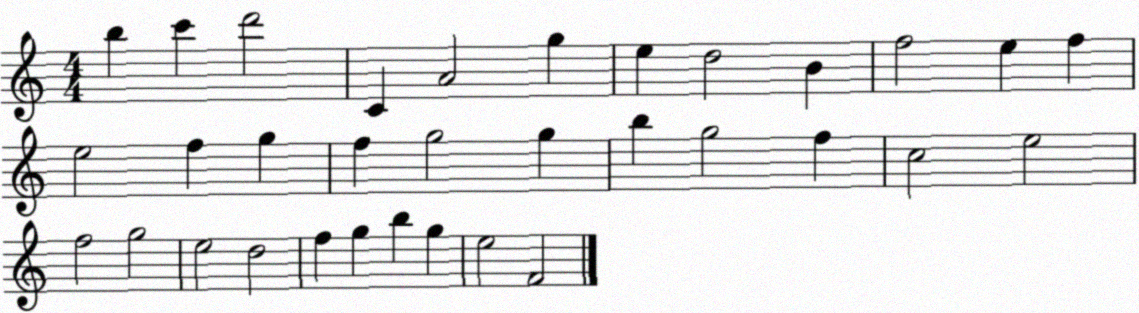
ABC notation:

X:1
T:
M:4/4
L:1/8
K:C
b2 c'2 d'4 | C2 A4 g2 | e2 d4 B2 | f4 e2 f2 |
e4 f2 g2 | f2 g4 g2 | b2 g4 f2 | c4 e4 |
f4 g4 | e4 d4 | f2 g2 b2 g2 | e4 F4 |]